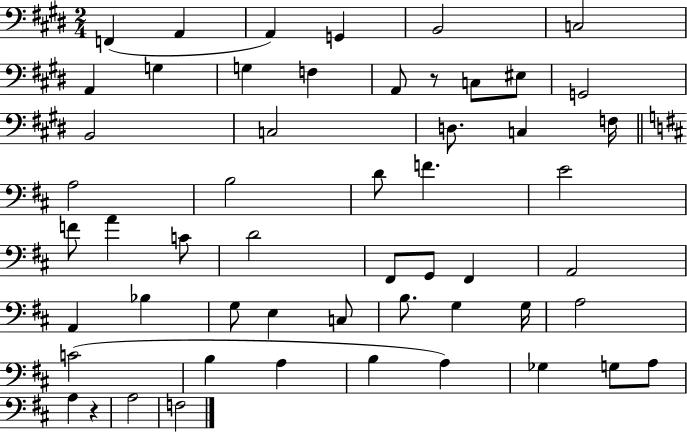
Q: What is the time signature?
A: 2/4